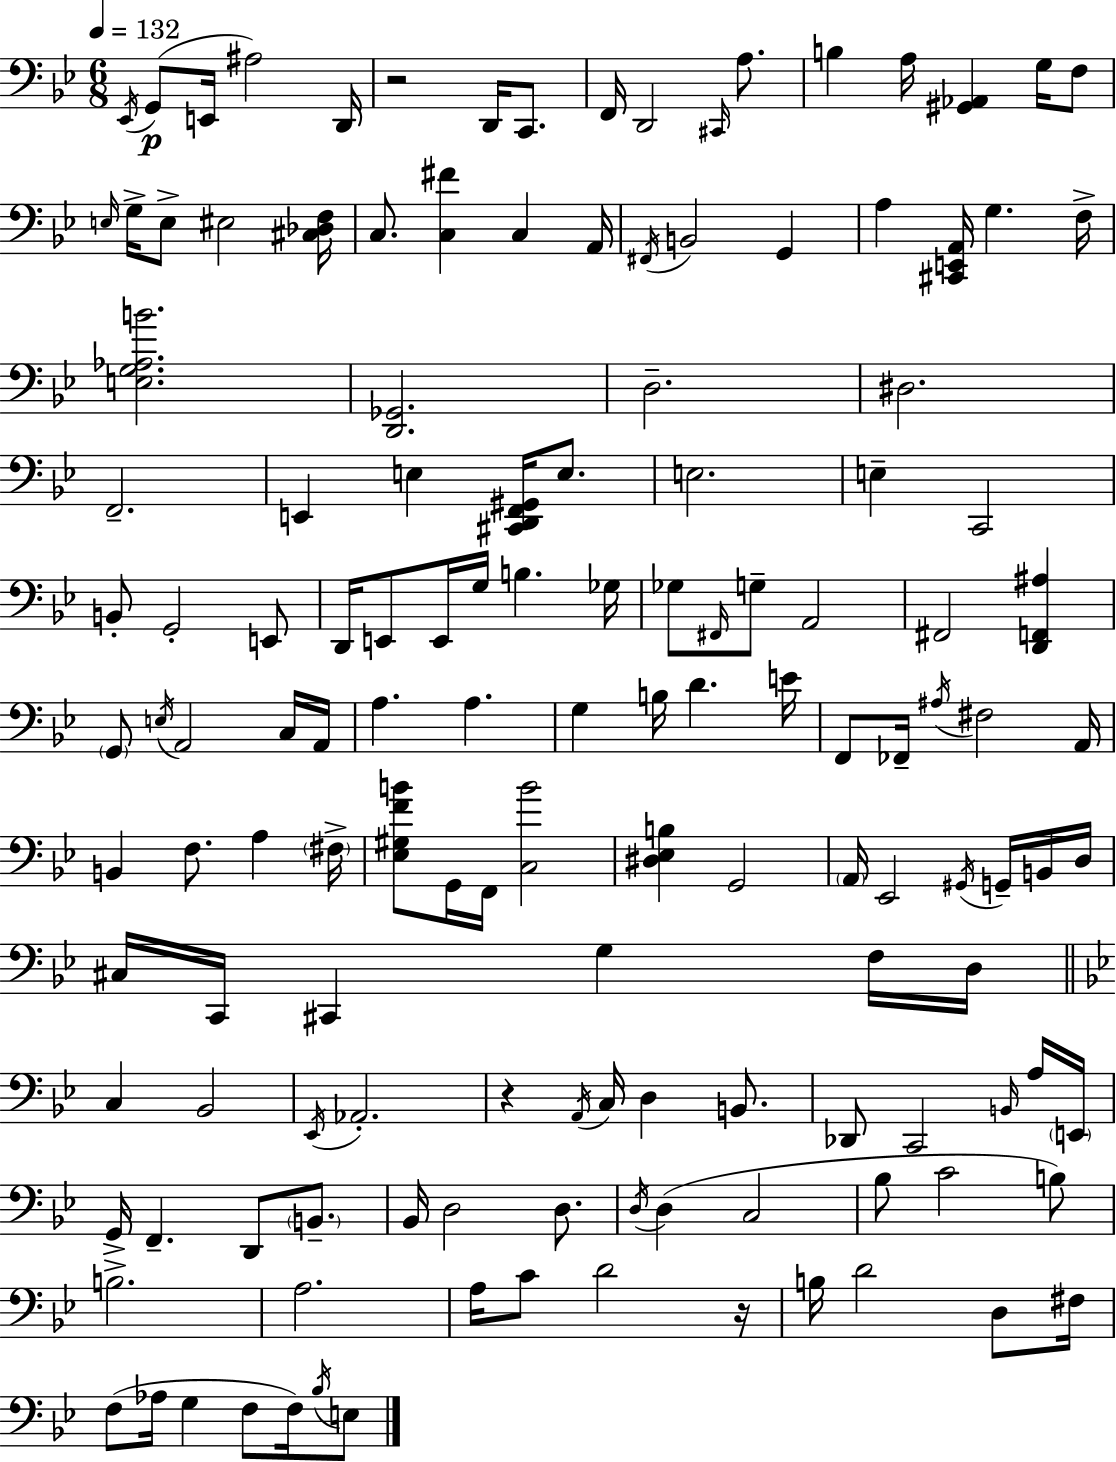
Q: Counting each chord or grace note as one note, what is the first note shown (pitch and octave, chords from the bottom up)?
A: Eb2